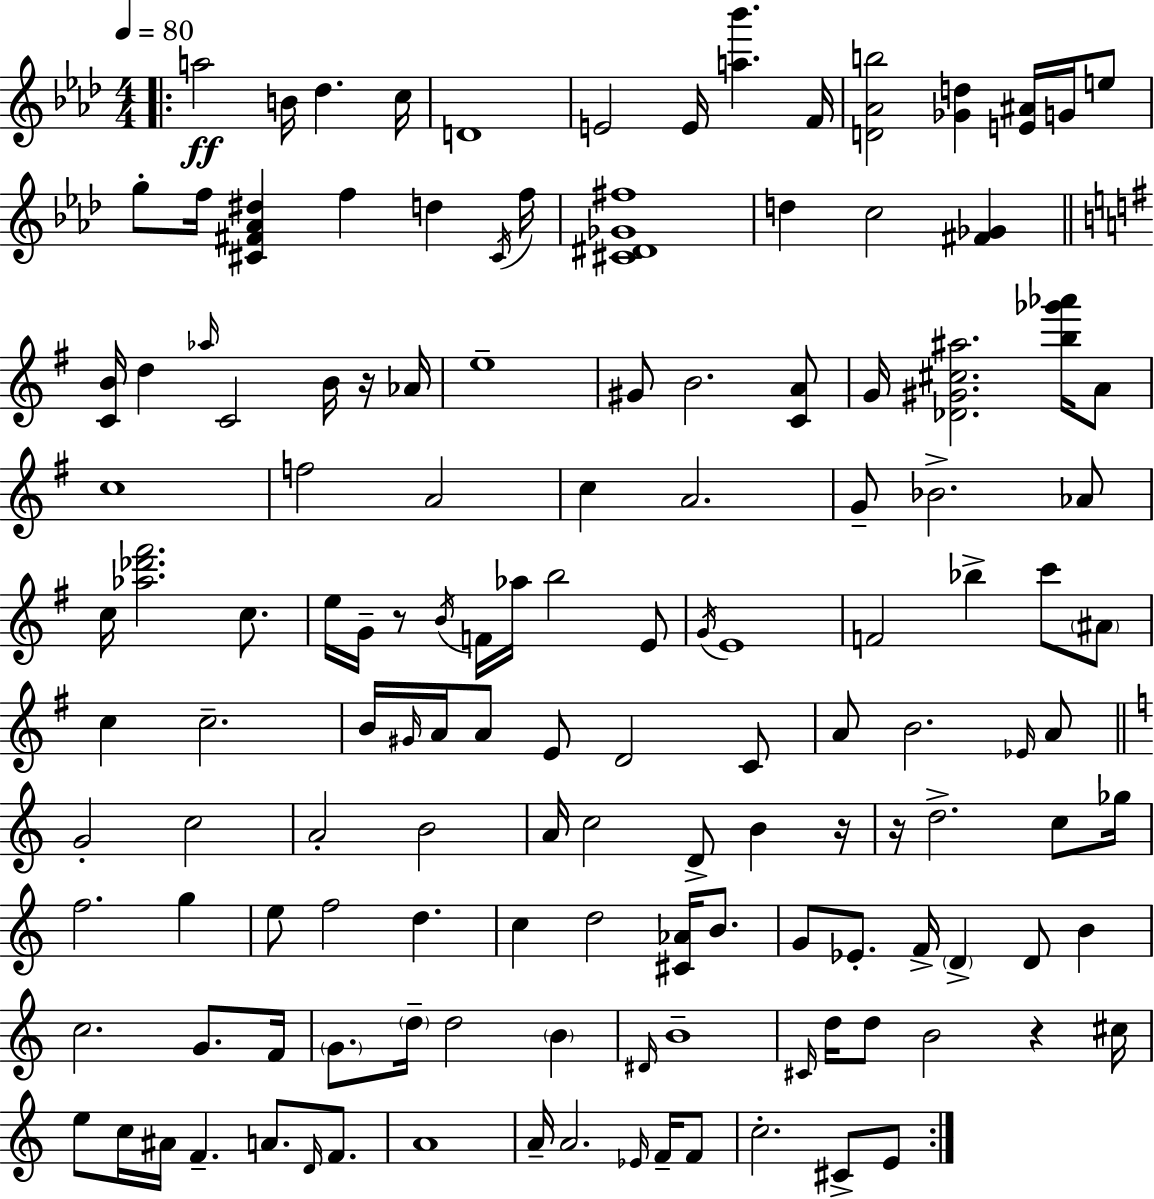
{
  \clef treble
  \numericTimeSignature
  \time 4/4
  \key f \minor
  \tempo 4 = 80
  \repeat volta 2 { \bar ".|:" a''2\ff b'16 des''4. c''16 | d'1 | e'2 e'16 <a'' bes'''>4. f'16 | <d' aes' b''>2 <ges' d''>4 <e' ais'>16 g'16 e''8 | \break g''8-. f''16 <cis' fis' aes' dis''>4 f''4 d''4 \acciaccatura { cis'16 } f''16 | <cis' dis' ges' fis''>1 | d''4 c''2 <fis' ges'>4 | \bar "||" \break \key g \major <c' b'>16 d''4 \grace { aes''16 } c'2 b'16 r16 aes'16 | e''1-- | gis'8 b'2. <c' a'>8 | g'16 <des' gis' cis'' ais''>2. <b'' ges''' aes'''>16 a'8 | \break c''1 | f''2 a'2 | c''4 a'2. | g'8-- bes'2.-> aes'8 | \break c''16 <aes'' des''' fis'''>2. c''8. | e''16 g'16-- r8 \acciaccatura { b'16 } f'16 aes''16 b''2 e'8 | \acciaccatura { g'16 } e'1 | f'2 bes''4-> c'''8 \parenthesize ais'8 | \break c''4 c''2.-- | b'16 \grace { gis'16 } a'16 a'8 e'8 d'2 c'8 | a'8 b'2. \grace { ees'16 } a'8 | \bar "||" \break \key c \major g'2-. c''2 | a'2-. b'2 | a'16 c''2 d'8-> b'4 r16 | r16 d''2.-> c''8 ges''16 | \break f''2. g''4 | e''8 f''2 d''4. | c''4 d''2 <cis' aes'>16 b'8. | g'8 ees'8.-. f'16-> \parenthesize d'4-> d'8 b'4 | \break c''2. g'8. f'16 | \parenthesize g'8. \parenthesize d''16-- d''2 \parenthesize b'4 | \grace { dis'16 } b'1-- | \grace { cis'16 } d''16 d''8 b'2 r4 cis''16 | \break e''8 c''16 ais'16 f'4.-- a'8. \grace { d'16 } f'8. | a'1 | a'16-- a'2. \grace { ees'16 } f'16-- f'8 | c''2.-. cis'8-> e'8 | \break }
}